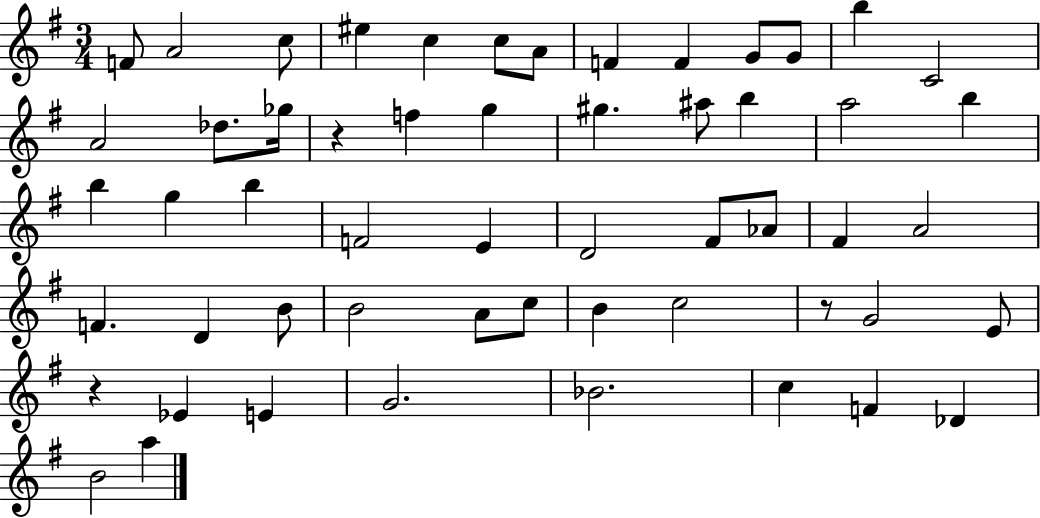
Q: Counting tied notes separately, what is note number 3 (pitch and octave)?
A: C5